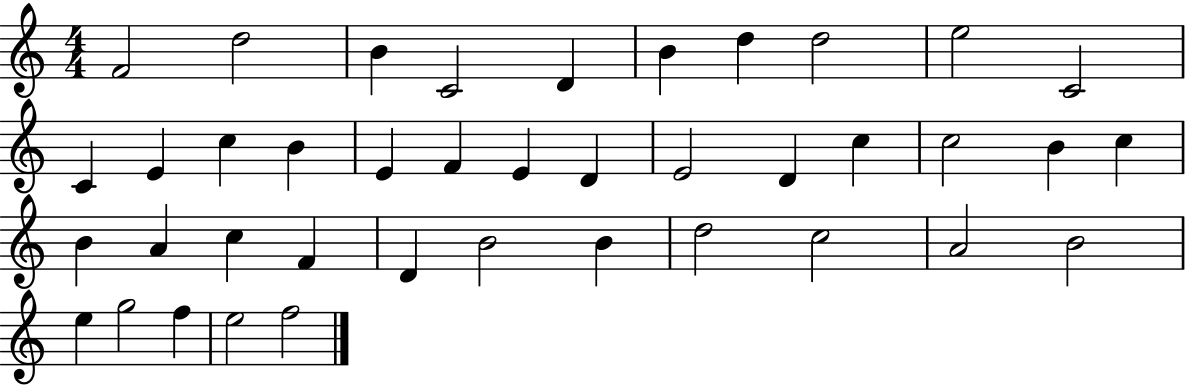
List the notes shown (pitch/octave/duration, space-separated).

F4/h D5/h B4/q C4/h D4/q B4/q D5/q D5/h E5/h C4/h C4/q E4/q C5/q B4/q E4/q F4/q E4/q D4/q E4/h D4/q C5/q C5/h B4/q C5/q B4/q A4/q C5/q F4/q D4/q B4/h B4/q D5/h C5/h A4/h B4/h E5/q G5/h F5/q E5/h F5/h